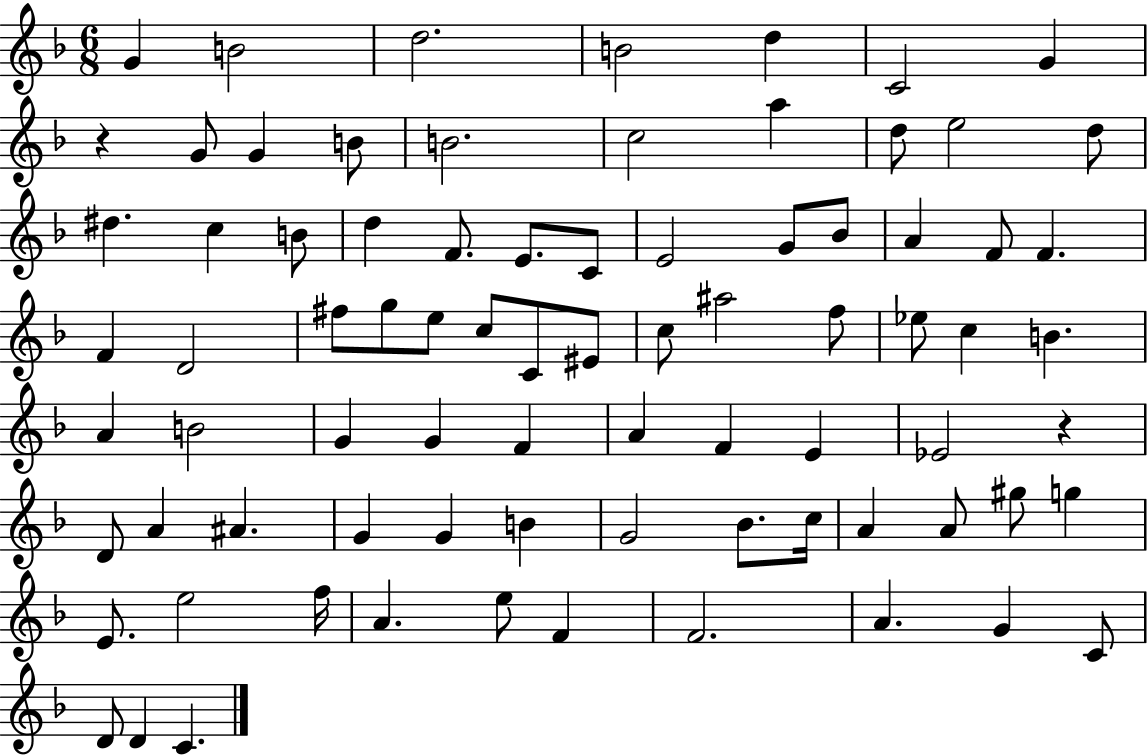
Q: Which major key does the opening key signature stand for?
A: F major